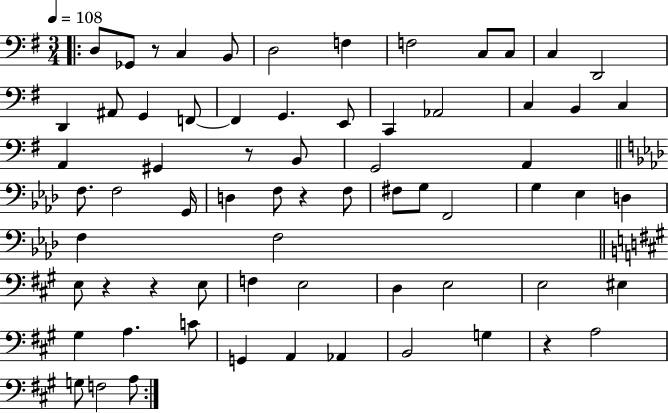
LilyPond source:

{
  \clef bass
  \numericTimeSignature
  \time 3/4
  \key g \major
  \tempo 4 = 108
  \repeat volta 2 { \bar ".|:" d8 ges,8 r8 c4 b,8 | d2 f4 | f2 c8 c8 | c4 d,2 | \break d,4 ais,8 g,4 f,8~ | f,4 g,4. e,8 | c,4 aes,2 | c4 b,4 c4 | \break a,4 gis,4 r8 b,8 | g,2 a,4 | \bar "||" \break \key aes \major f8. f2 g,16 | d4 f8 r4 f8 | fis8 g8 f,2 | g4 ees4 d4 | \break f4 f2 | \bar "||" \break \key a \major e8 r4 r4 e8 | f4 e2 | d4 e2 | e2 eis4 | \break gis4 a4. c'8 | g,4 a,4 aes,4 | b,2 g4 | r4 a2 | \break g8 f2 a8 | }
}